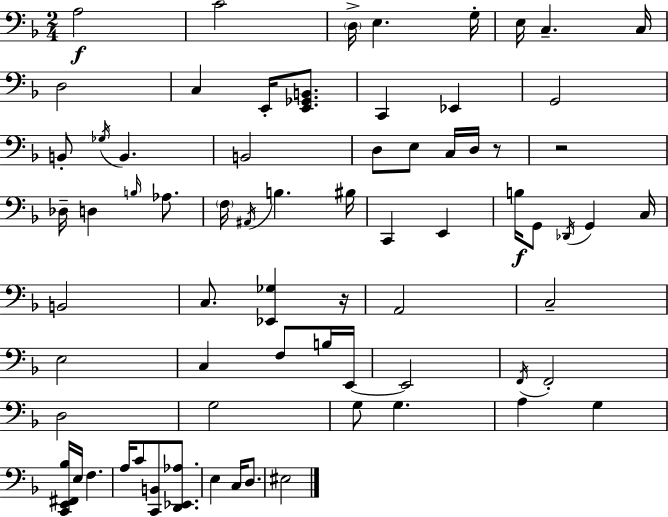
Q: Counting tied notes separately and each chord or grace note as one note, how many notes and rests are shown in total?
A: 71